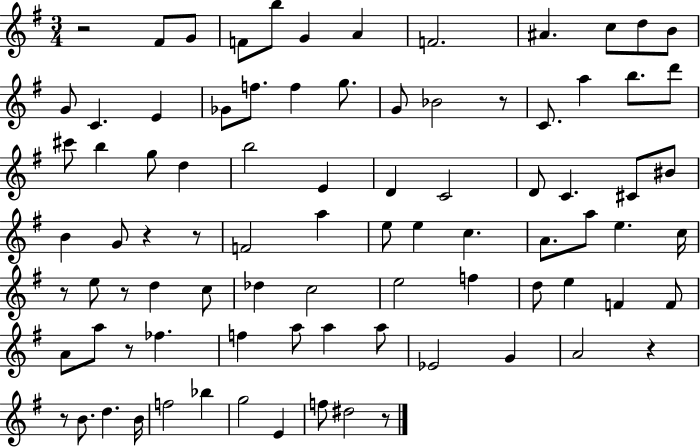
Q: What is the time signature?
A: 3/4